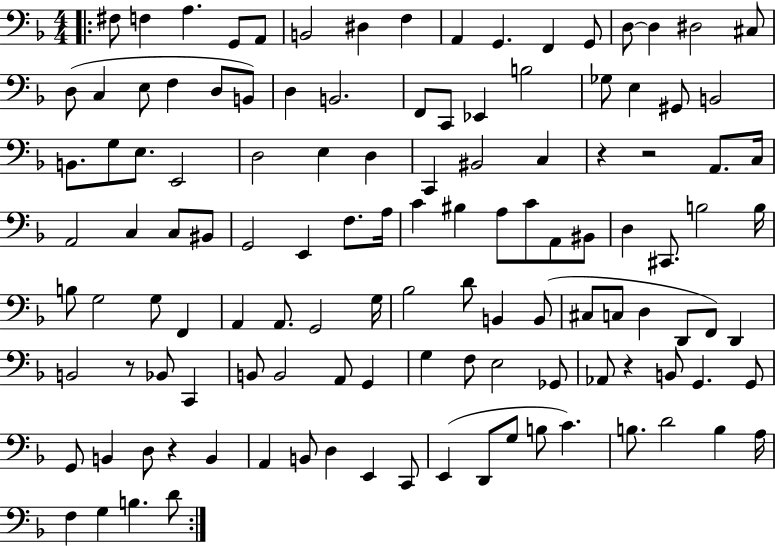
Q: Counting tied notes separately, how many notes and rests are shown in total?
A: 122